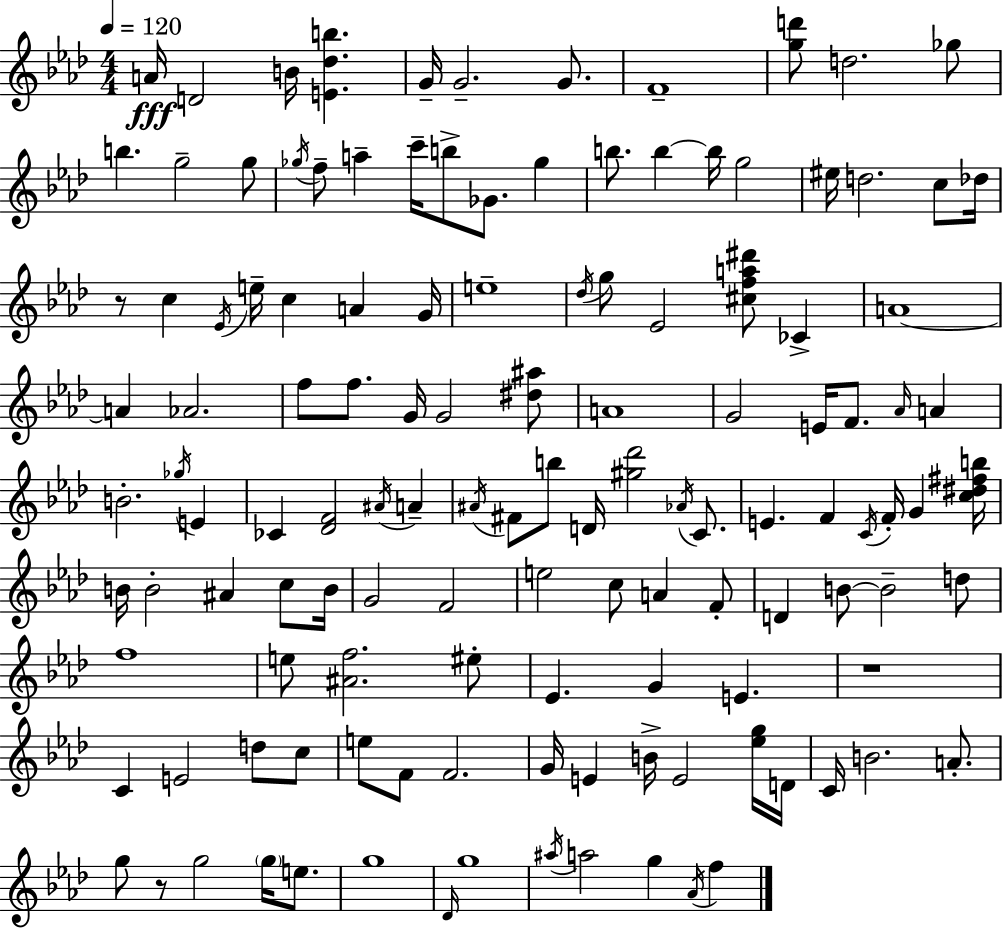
{
  \clef treble
  \numericTimeSignature
  \time 4/4
  \key f \minor
  \tempo 4 = 120
  a'16\fff d'2 b'16 <e' des'' b''>4. | g'16-- g'2.-- g'8. | f'1-- | <g'' d'''>8 d''2. ges''8 | \break b''4. g''2-- g''8 | \acciaccatura { ges''16 } f''8-- a''4-- c'''16-- b''8-> ges'8. ges''4 | b''8. b''4~ b''16 g''2 | eis''16 d''2. c''8 des''16 | \break r8 c''4 \acciaccatura { ees'16 } e''16-- c''4 a'4 g'16 | e''1-- | \acciaccatura { des''16 } g''8 ees'2 <cis'' f'' a'' dis'''>8 ces'4-> | a'1~ | \break a'4 aes'2. | f''8 f''8. g'16 g'2 <dis'' ais''>8 | a'1 | g'2 e'16 f'8. \grace { aes'16 } a'4 | \break b'2.-. \acciaccatura { ges''16 } e'4 | ces'4 <des' f'>2 \acciaccatura { ais'16 } a'4-- | \acciaccatura { ais'16 } fis'8 b''8 d'16 <gis'' des'''>2 \acciaccatura { aes'16 } c'8. | e'4. f'4 \acciaccatura { c'16 } f'16-. g'4 <c'' dis'' fis'' b''>16 | \break b'16 b'2-. ais'4 c''8 b'16 | g'2 f'2 | e''2 c''8 a'4 f'8-. | d'4 b'8~ b'2-- d''8 | \break f''1 | e''8 <ais' f''>2. eis''8-. | ees'4. g'4 e'4. | r1 | \break c'4 e'2 d''8 c''8 | e''8 f'8 f'2. | g'16 e'4 b'16-> e'2 <ees'' g''>16 d'16 | c'16 b'2. a'8.-. | \break g''8 r8 g''2 \parenthesize g''16 e''8. | g''1 | \grace { des'16 } g''1 | \acciaccatura { ais''16 } a''2 g''4 \acciaccatura { aes'16 } f''4 | \break \bar "|."
}